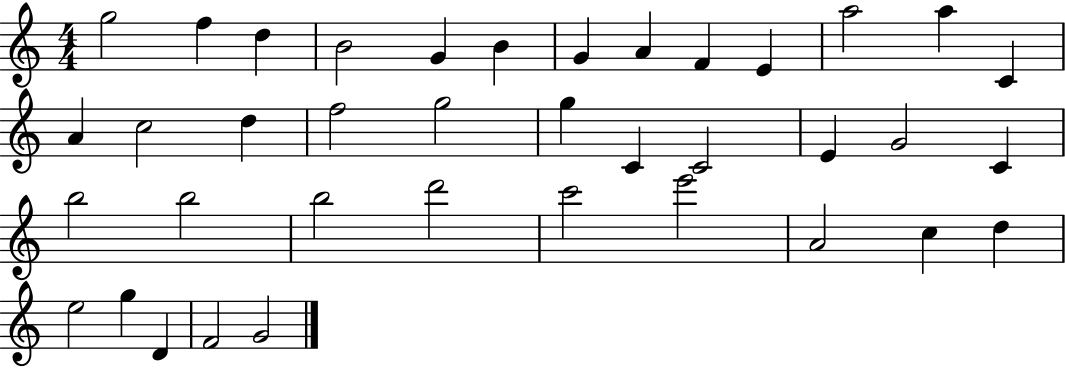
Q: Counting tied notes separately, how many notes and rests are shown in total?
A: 38